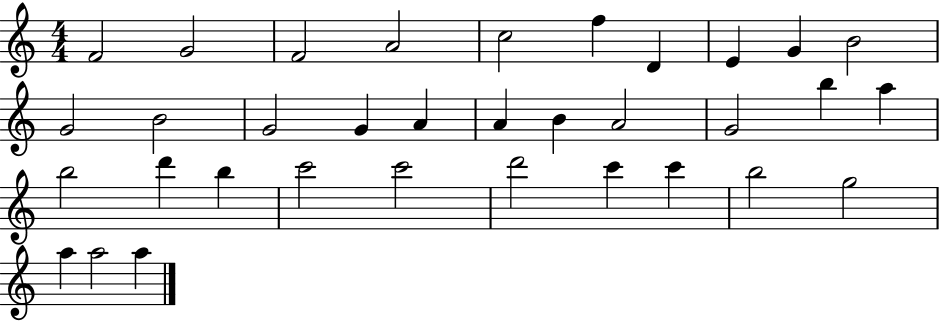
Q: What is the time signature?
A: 4/4